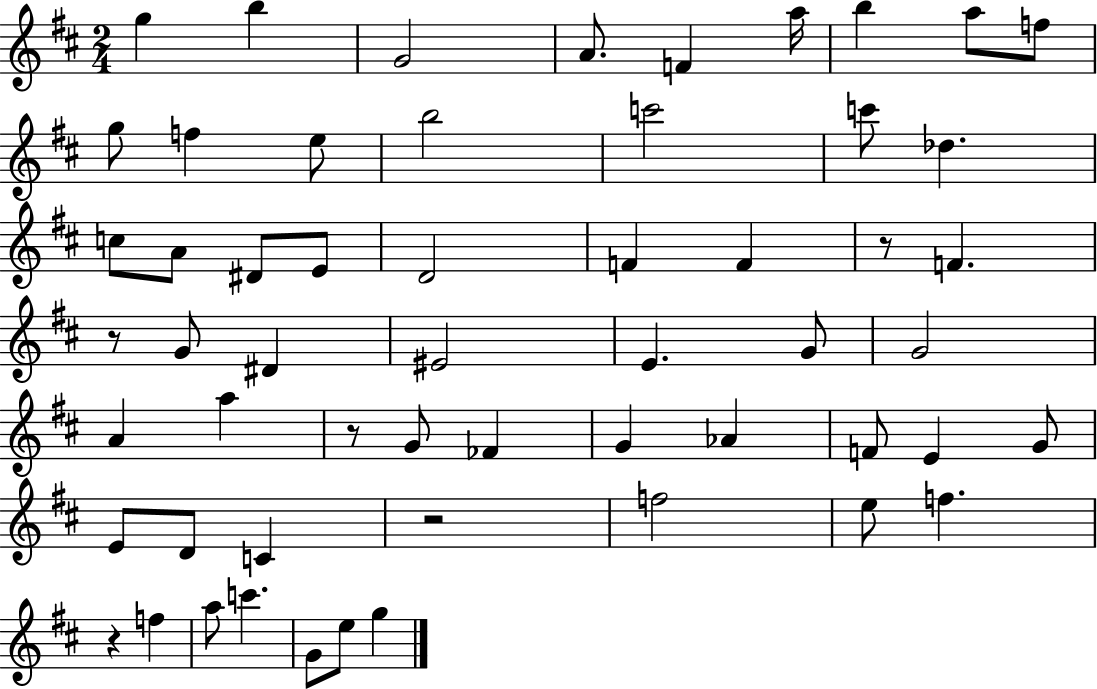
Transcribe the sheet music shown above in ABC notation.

X:1
T:
M:2/4
L:1/8
K:D
g2 b2 | G4 | A3/2 =F2 a/2 | b2 a =f |
g =f2 e | b4 | =c'4 | =c' _d3 |
=c A ^D E | D4 | =F2 =F2 | z =F3 |
z G ^D2 | ^E4 | E3 G | G4 |
A2 a2 | z G _F2 | G2 _A2 | =F E2 G |
E D =C2 | z4 | =f4 | e =f3 |
z2 =f2 | a =c'3 | G e g2 |]